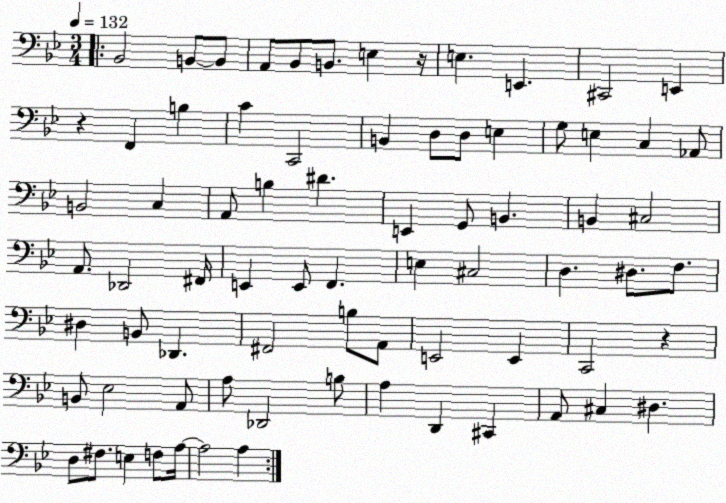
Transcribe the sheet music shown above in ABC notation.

X:1
T:
M:3/4
L:1/8
Q:1/4=132
K:Bb clef=bass
|: B,,4 =B,,- =B,, | A,, B,, =B,,3/2 =E,2 z/2 | =E,3 =E,,3 | ^C,,4 =E,,2 |
z2 F,,2 =B,2 | C2 C,,4 | =B,,2 D, D, =E,2 | G, =E,2 C,2 _A,, |
=B,,4 C,2 | A,, =B,2 ^D3 | =E,,2 G,, =B,,3 | =B,,2 ^C,4 |
A,,3/2 _D,,4 ^F,,/2 | =E,,2 =E,, F,,3 | =E,2 ^C,4 | D,3 ^D,3/2 F,3/2 |
^D,2 =B,, _D,,3 | ^F,,4 =B, A,, | =E,,4 =E,,2 | C,,4 z2 |
=B,, E,4 A,, | A, _D,,4 =B, | A,2 D,,2 ^C,,2 | A,, ^C,2 ^D,3 |
D, ^F,3/2 =E,2 =F, A,/2- | A,4 A,2 :|